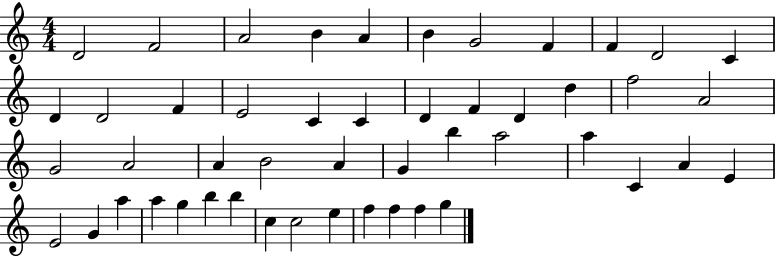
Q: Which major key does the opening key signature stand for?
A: C major